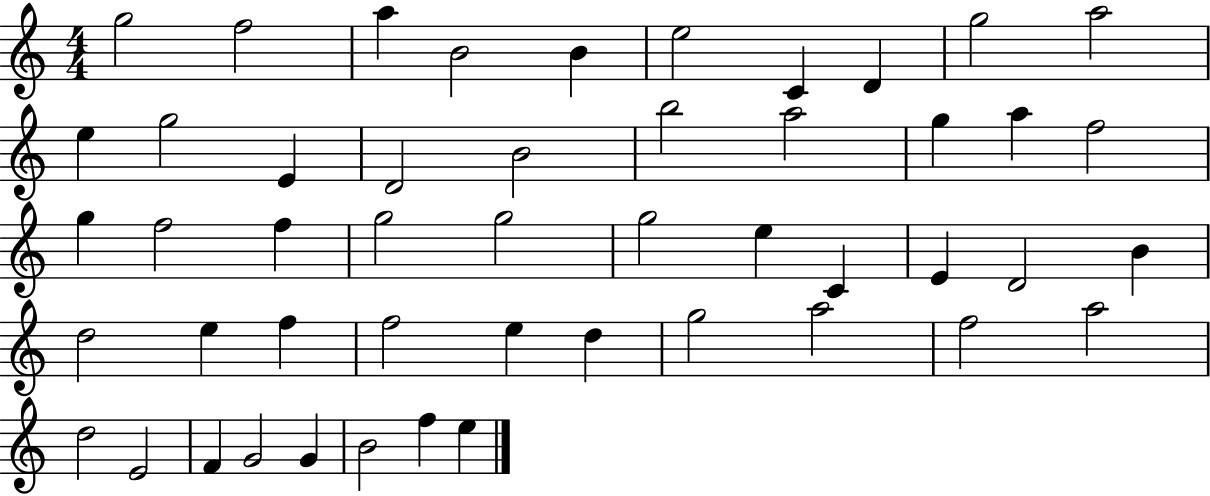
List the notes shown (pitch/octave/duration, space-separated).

G5/h F5/h A5/q B4/h B4/q E5/h C4/q D4/q G5/h A5/h E5/q G5/h E4/q D4/h B4/h B5/h A5/h G5/q A5/q F5/h G5/q F5/h F5/q G5/h G5/h G5/h E5/q C4/q E4/q D4/h B4/q D5/h E5/q F5/q F5/h E5/q D5/q G5/h A5/h F5/h A5/h D5/h E4/h F4/q G4/h G4/q B4/h F5/q E5/q